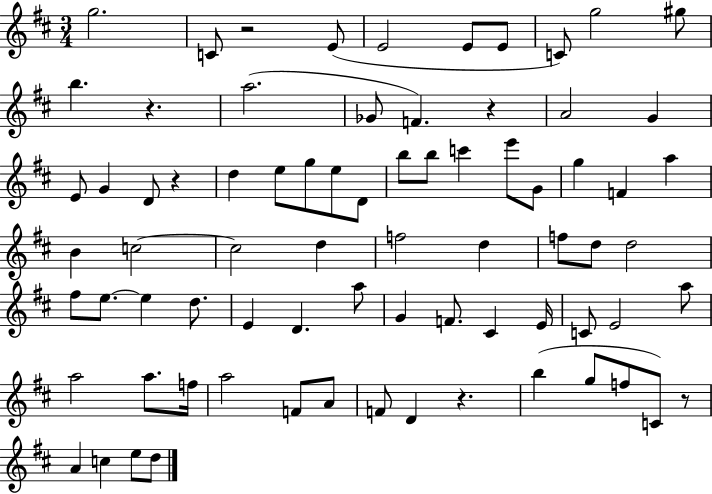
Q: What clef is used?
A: treble